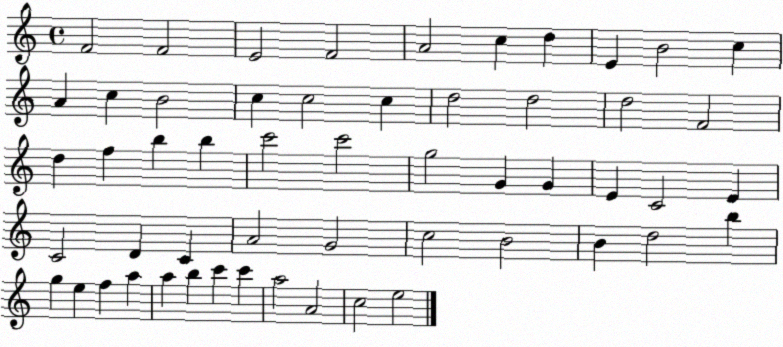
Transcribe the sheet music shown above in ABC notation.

X:1
T:
M:C
L:1/8
K:C
F4 F4 | E4 F4 | A4 c2 d2 | E2 B4 c2 |
A2 c2 B4 | c2 c4 c2 | d4 d4 | d4 F4 |
d2 f2 b2 b2 | c'4 c'4 | g4 G2 G2 | E2 C4 E2 |
C4 D2 C2 | A4 G4 | c4 B4 | B2 d4 b2 |
g2 e2 f2 a2 | a2 b2 c'2 c'2 | a4 A4 | c4 e4 |]